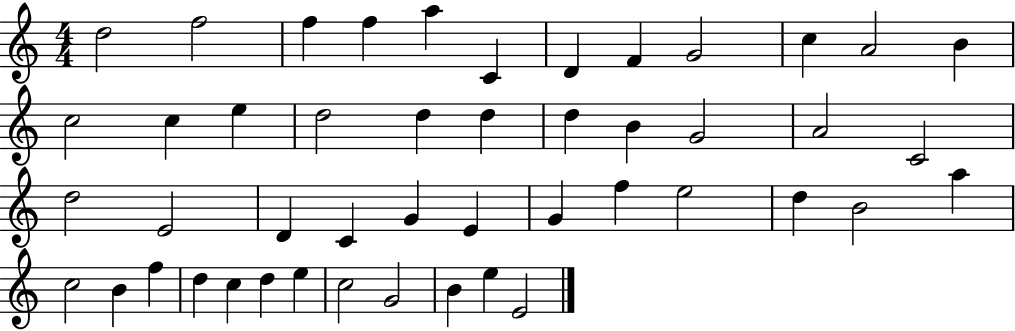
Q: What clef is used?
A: treble